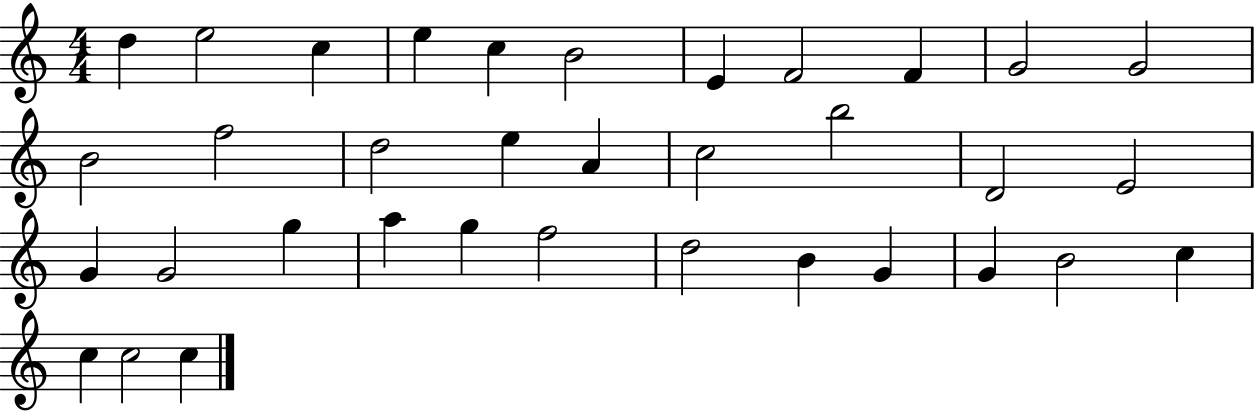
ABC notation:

X:1
T:
M:4/4
L:1/8
K:C
d2 e4 c2 | e2 c2 B4 | E2 F4 F2 | G4 G4 |
B4 f4 | d4 e2 A2 | c4 b4 | D4 E4 |
G2 G4 g2 | a2 g2 f4 | d4 B2 G2 | G2 B4 c2 |
c2 c4 c2 |]